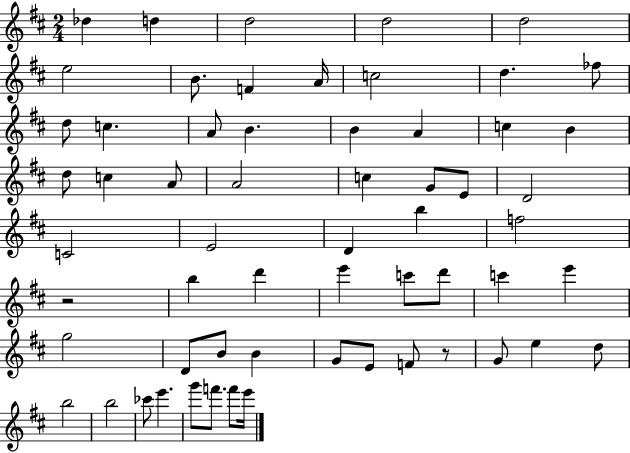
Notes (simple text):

Db5/q D5/q D5/h D5/h D5/h E5/h B4/e. F4/q A4/s C5/h D5/q. Fb5/e D5/e C5/q. A4/e B4/q. B4/q A4/q C5/q B4/q D5/e C5/q A4/e A4/h C5/q G4/e E4/e D4/h C4/h E4/h D4/q B5/q F5/h R/h B5/q D6/q E6/q C6/e D6/e C6/q E6/q G5/h D4/e B4/e B4/q G4/e E4/e F4/e R/e G4/e E5/q D5/e B5/h B5/h Cb6/e E6/q. G6/e F6/e. F6/e E6/s